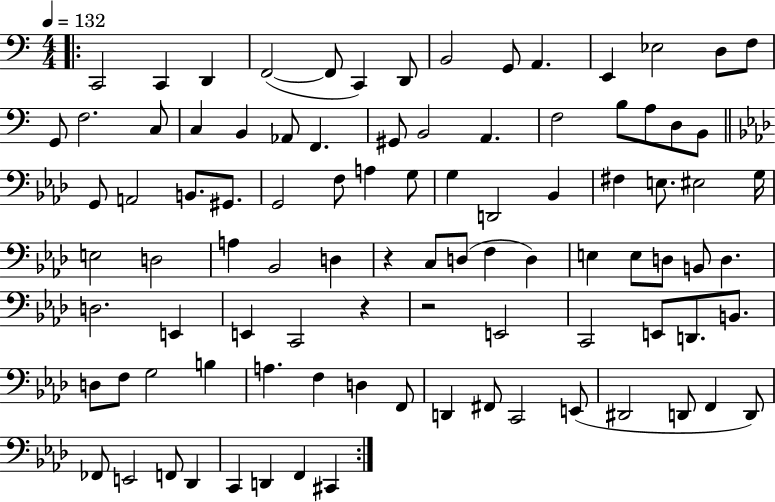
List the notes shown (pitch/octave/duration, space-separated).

C2/h C2/q D2/q F2/h F2/e C2/q D2/e B2/h G2/e A2/q. E2/q Eb3/h D3/e F3/e G2/e F3/h. C3/e C3/q B2/q Ab2/e F2/q. G#2/e B2/h A2/q. F3/h B3/e A3/e D3/e B2/e G2/e A2/h B2/e. G#2/e. G2/h F3/e A3/q G3/e G3/q D2/h Bb2/q F#3/q E3/e. E#3/h G3/s E3/h D3/h A3/q Bb2/h D3/q R/q C3/e D3/e F3/q D3/q E3/q E3/e D3/e B2/e D3/q. D3/h. E2/q E2/q C2/h R/q R/h E2/h C2/h E2/e D2/e. B2/e. D3/e F3/e G3/h B3/q A3/q. F3/q D3/q F2/e D2/q F#2/e C2/h E2/e D#2/h D2/e F2/q D2/e Fb2/e E2/h F2/e Db2/q C2/q D2/q F2/q C#2/q